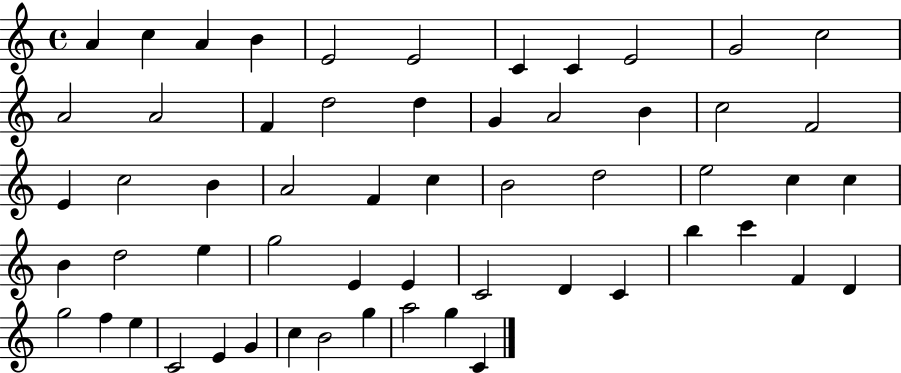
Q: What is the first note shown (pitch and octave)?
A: A4